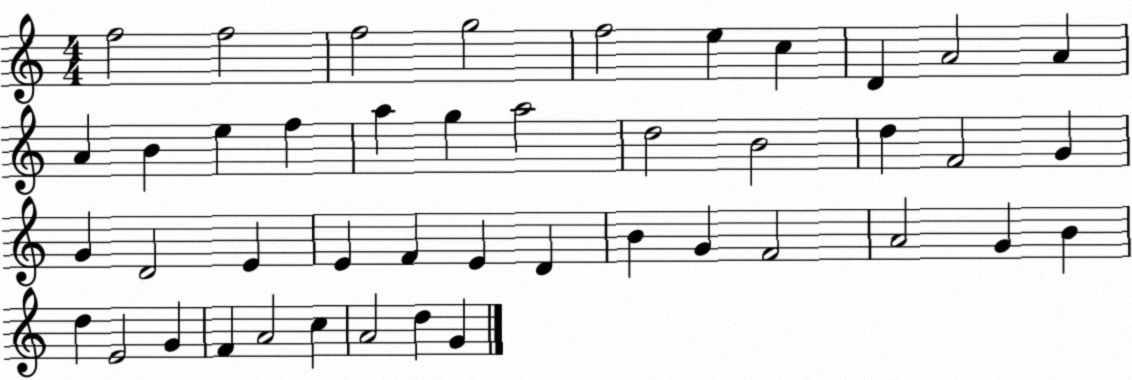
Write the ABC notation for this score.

X:1
T:
M:4/4
L:1/8
K:C
f4 f4 | f4 g4 | f4 e2 c2 | D2 A4 A2 |
A2 B2 e2 f2 | a2 g2 a4 | d4 B4 | d2 F4 G2 |
G2 D4 E2 | E2 F2 E2 D2 | B2 G2 F4 | A4 G2 B2 |
d2 E4 G2 | F2 A4 c2 | A4 d2 G2 |]